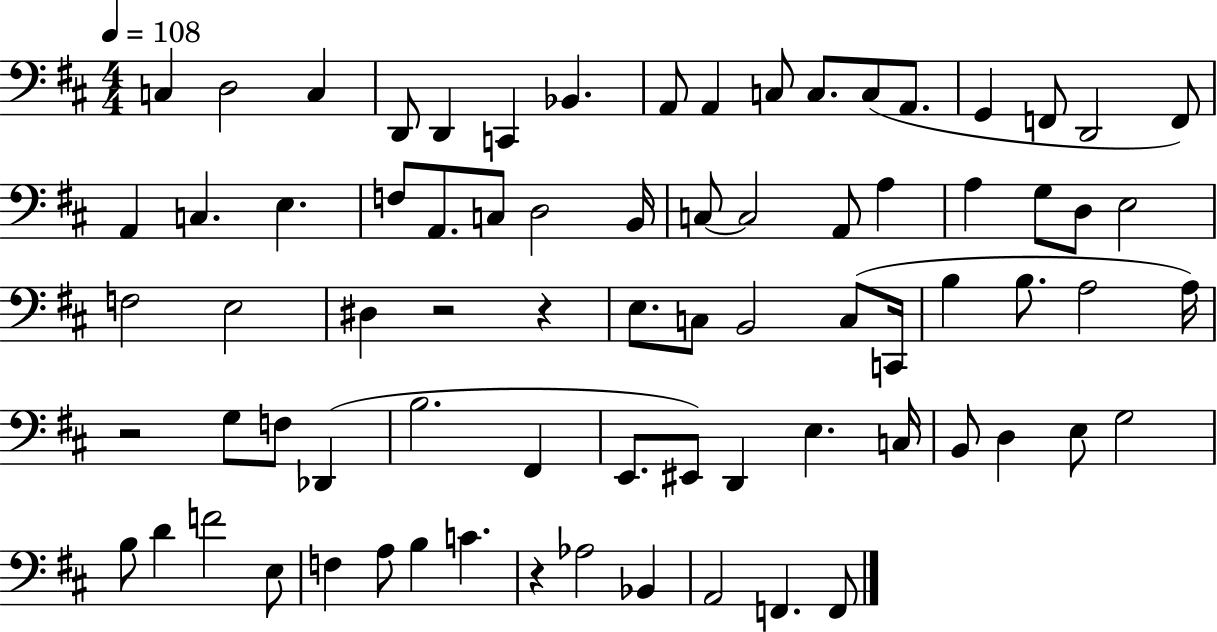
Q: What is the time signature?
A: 4/4